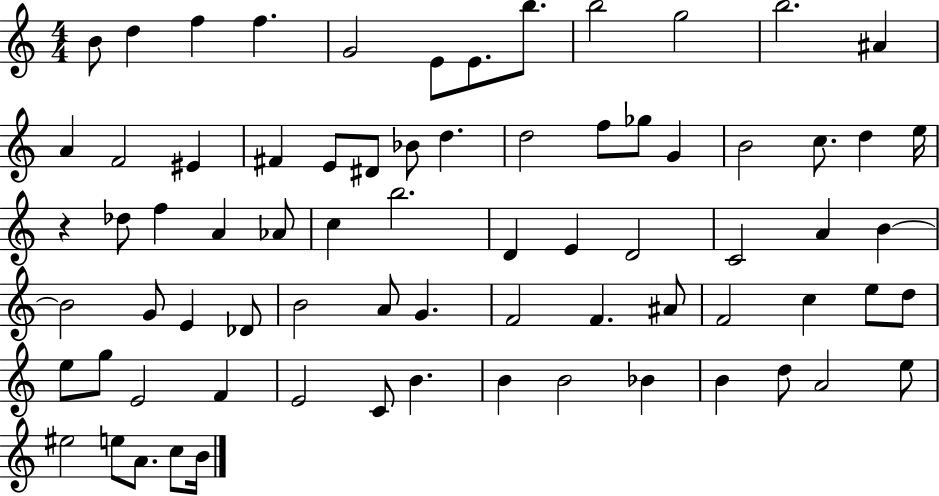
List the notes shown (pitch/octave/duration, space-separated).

B4/e D5/q F5/q F5/q. G4/h E4/e E4/e. B5/e. B5/h G5/h B5/h. A#4/q A4/q F4/h E#4/q F#4/q E4/e D#4/e Bb4/e D5/q. D5/h F5/e Gb5/e G4/q B4/h C5/e. D5/q E5/s R/q Db5/e F5/q A4/q Ab4/e C5/q B5/h. D4/q E4/q D4/h C4/h A4/q B4/q B4/h G4/e E4/q Db4/e B4/h A4/e G4/q. F4/h F4/q. A#4/e F4/h C5/q E5/e D5/e E5/e G5/e E4/h F4/q E4/h C4/e B4/q. B4/q B4/h Bb4/q B4/q D5/e A4/h E5/e E#5/h E5/e A4/e. C5/e B4/s